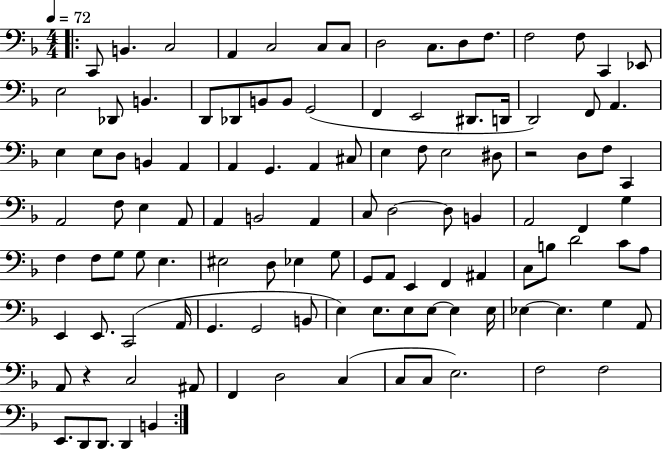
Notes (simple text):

C2/e B2/q. C3/h A2/q C3/h C3/e C3/e D3/h C3/e. D3/e F3/e. F3/h F3/e C2/q Eb2/e E3/h Db2/e B2/q. D2/e Db2/e B2/e B2/e G2/h F2/q E2/h D#2/e. D2/s D2/h F2/e A2/q. E3/q E3/e D3/e B2/q A2/q A2/q G2/q. A2/q C#3/e E3/q F3/e E3/h D#3/e R/h D3/e F3/e C2/q A2/h F3/e E3/q A2/e A2/q B2/h A2/q C3/e D3/h D3/e B2/q A2/h F2/q G3/q F3/q F3/e G3/e G3/e E3/q. E#3/h D3/e Eb3/q G3/e G2/e A2/e E2/q F2/q A#2/q C3/e B3/e D4/h C4/e A3/e E2/q E2/e. C2/h A2/s G2/q. G2/h B2/e E3/q E3/e. E3/e E3/e E3/q E3/s Eb3/q Eb3/q. G3/q A2/e A2/e R/q C3/h A#2/e F2/q D3/h C3/q C3/e C3/e E3/h. F3/h F3/h E2/e. D2/e D2/e. D2/q B2/q